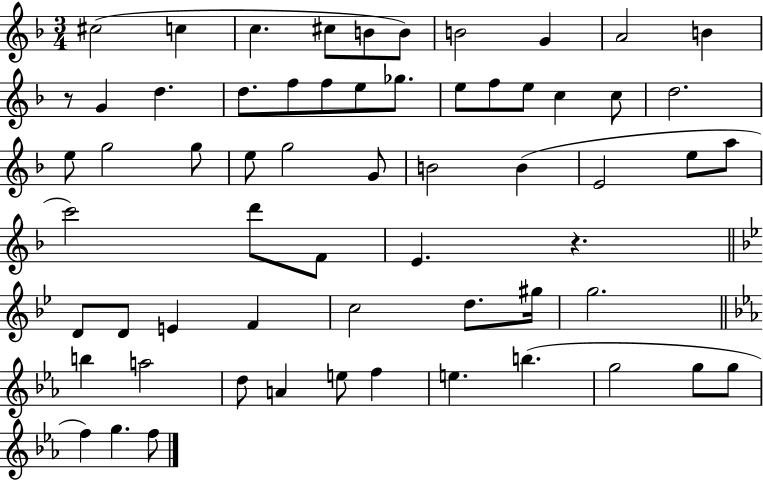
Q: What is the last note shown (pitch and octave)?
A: F5